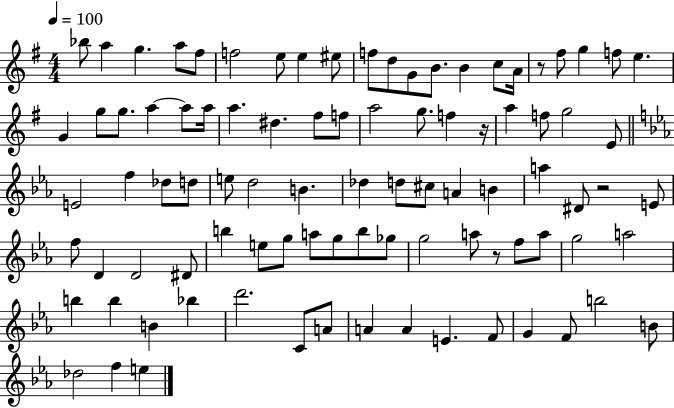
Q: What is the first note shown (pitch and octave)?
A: Bb5